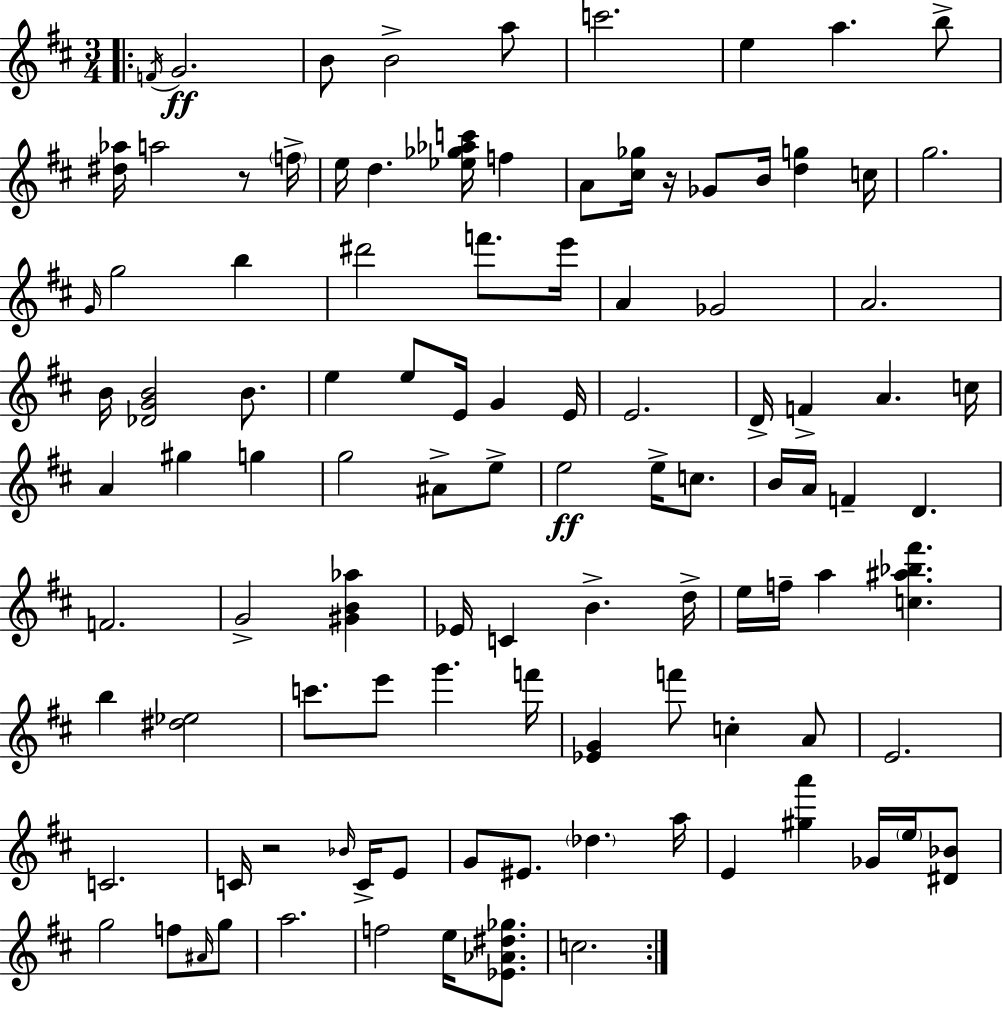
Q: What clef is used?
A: treble